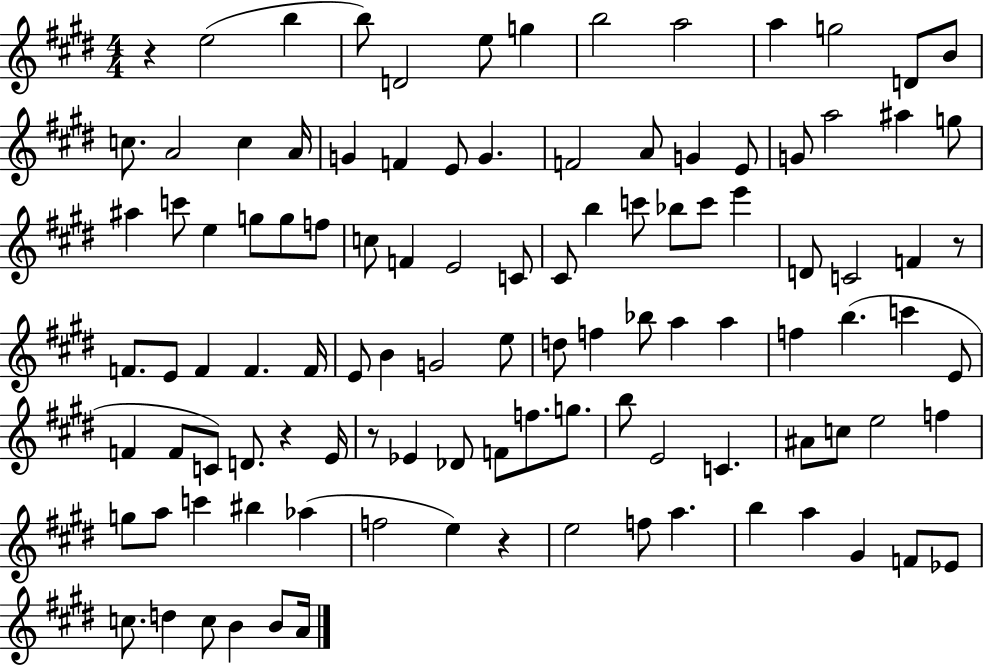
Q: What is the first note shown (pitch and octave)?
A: E5